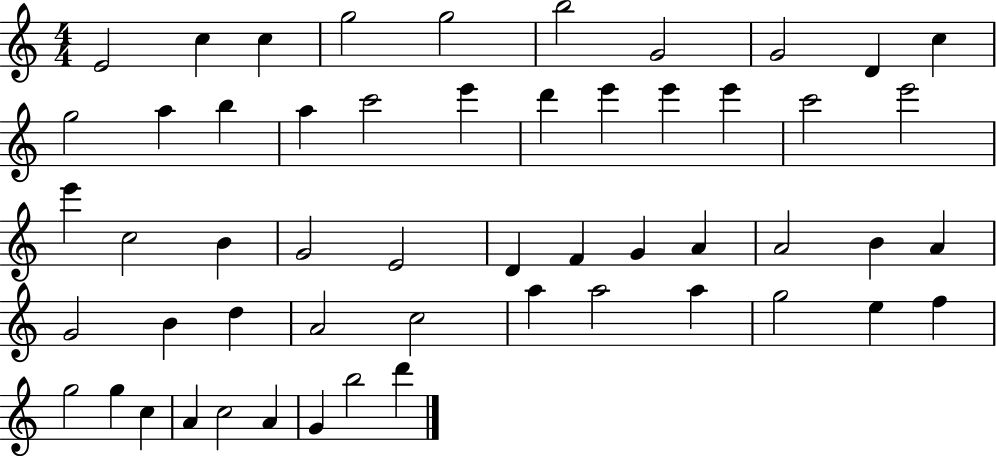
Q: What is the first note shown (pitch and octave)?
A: E4